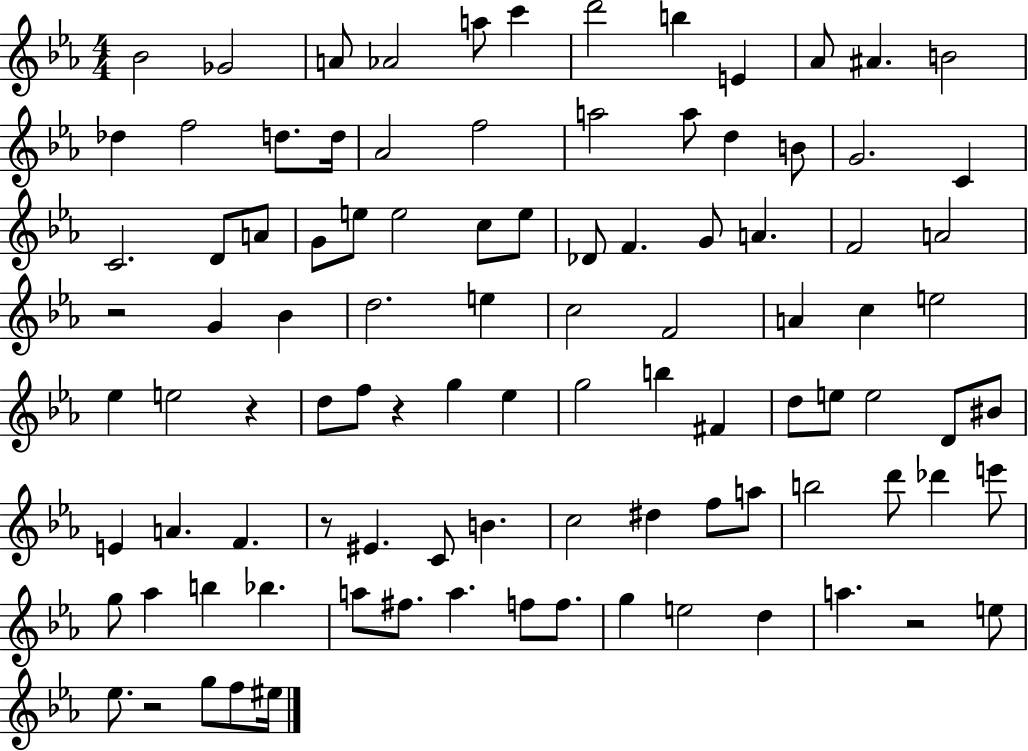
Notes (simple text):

Bb4/h Gb4/h A4/e Ab4/h A5/e C6/q D6/h B5/q E4/q Ab4/e A#4/q. B4/h Db5/q F5/h D5/e. D5/s Ab4/h F5/h A5/h A5/e D5/q B4/e G4/h. C4/q C4/h. D4/e A4/e G4/e E5/e E5/h C5/e E5/e Db4/e F4/q. G4/e A4/q. F4/h A4/h R/h G4/q Bb4/q D5/h. E5/q C5/h F4/h A4/q C5/q E5/h Eb5/q E5/h R/q D5/e F5/e R/q G5/q Eb5/q G5/h B5/q F#4/q D5/e E5/e E5/h D4/e B#4/e E4/q A4/q. F4/q. R/e E#4/q. C4/e B4/q. C5/h D#5/q F5/e A5/e B5/h D6/e Db6/q E6/e G5/e Ab5/q B5/q Bb5/q. A5/e F#5/e. A5/q. F5/e F5/e. G5/q E5/h D5/q A5/q. R/h E5/e Eb5/e. R/h G5/e F5/e E#5/s